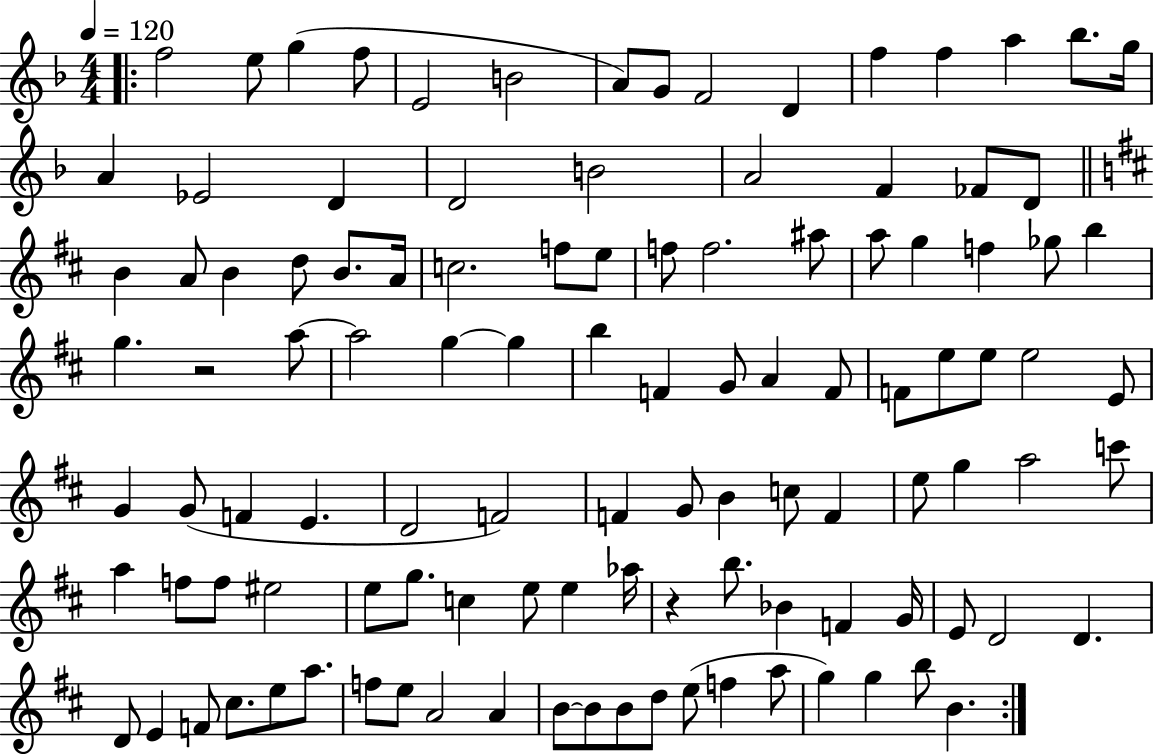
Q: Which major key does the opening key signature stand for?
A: F major